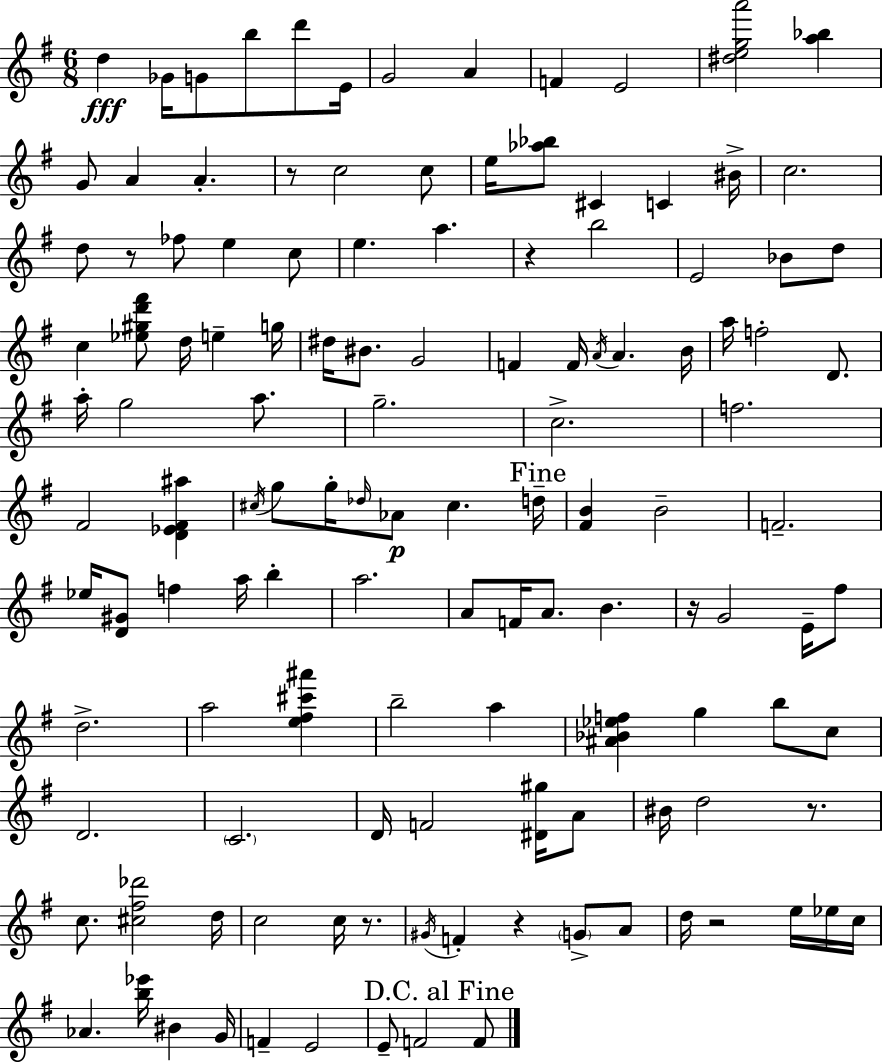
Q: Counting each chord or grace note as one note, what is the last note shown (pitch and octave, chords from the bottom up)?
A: F4